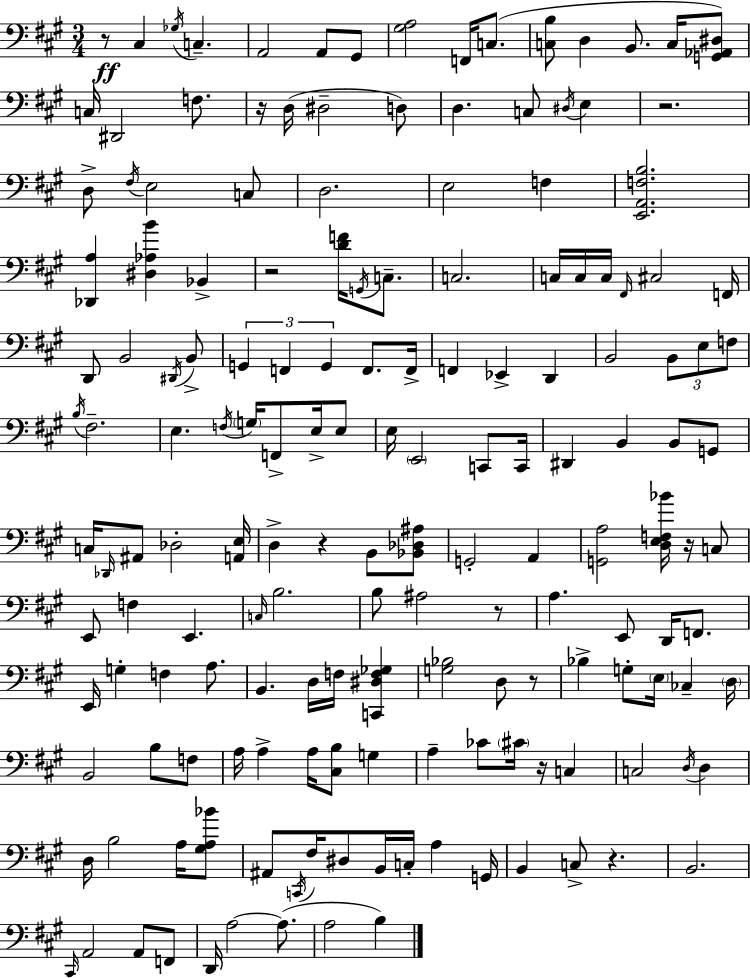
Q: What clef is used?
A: bass